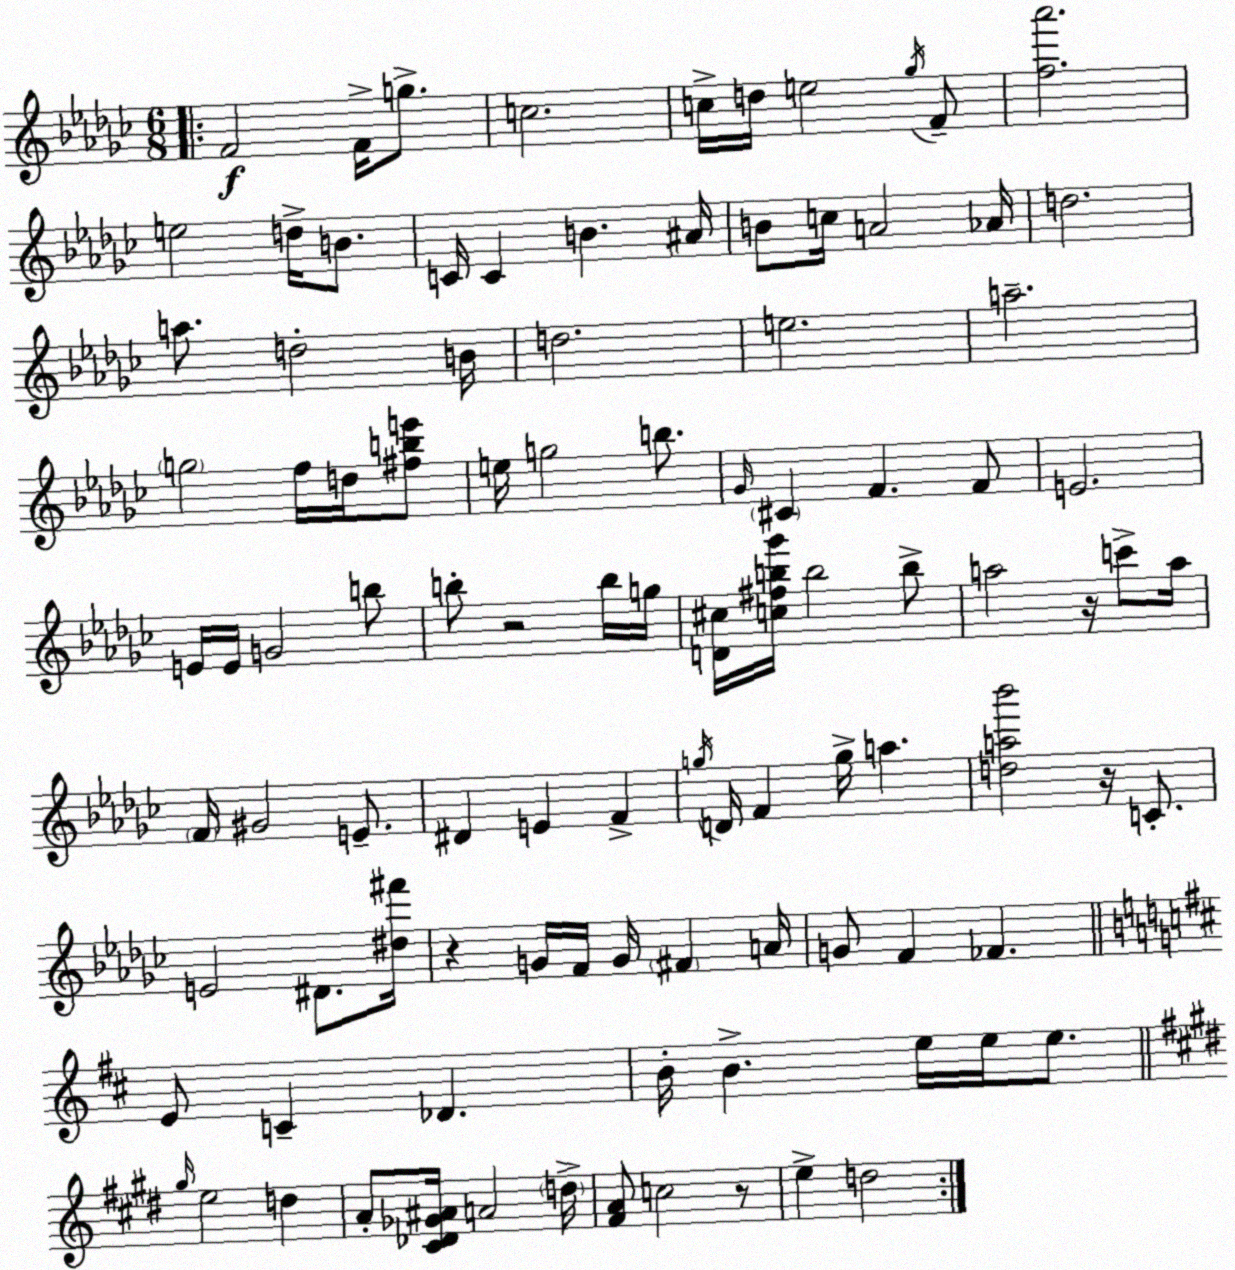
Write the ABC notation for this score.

X:1
T:
M:6/8
L:1/8
K:Ebm
|: !f!F4 !accent!F/2 !accent!=g3/2 | =c6 | !accent!=c/2 =d/2 =e4 {/g/2} !tenuto!F | [fa']6 |
=e4 !accent!=d/2 =B3/2 | =C/2 =C2 =B3 ^A/2 | =B =c/2 =A4 _A/2 | =d6 |
=a3/2 .=d4 =B/2 | =d6 | =e6 | !tenuto!=a6 |
=g4 f/2 =d/2 [^f=b=e'] | =e/2 =g4 =b3/2 | {G/2} ^C2 F3 F | =E6 |
=E/2 =E/2 =G4 =b | .=b z4 =b/2 =g/2 | [=D^c]/2 [=c^f=bg']/2 =b4 !accent!=b | =a4 z/2 !accent!=c' =a/2 |
F/2 ^G4 !tenuto!=E3/2 | ^D2 =E2 !accent!F2 | {/=g/2} =D/2 F2 !accent!=g/2 =a3 | [=d=ab']4 z/2 .=C3/2 |
=E4 ^D3/2 [^d^f']/2 | z2 =G/2 F/2 =G/2 ^F2 =A/2 | =G F2 _F3 ||
K:D
E !tenuto!=C2 _D3 | .B/2 !accent!B3 e/2 e/2 e3/2 ||
K:E
{g/2} e4 =d2 | .A [C_D_G^A]/2 =A4 !accent!=d/2 | [FA] =c4 z | !accent!e2 =d4 :|